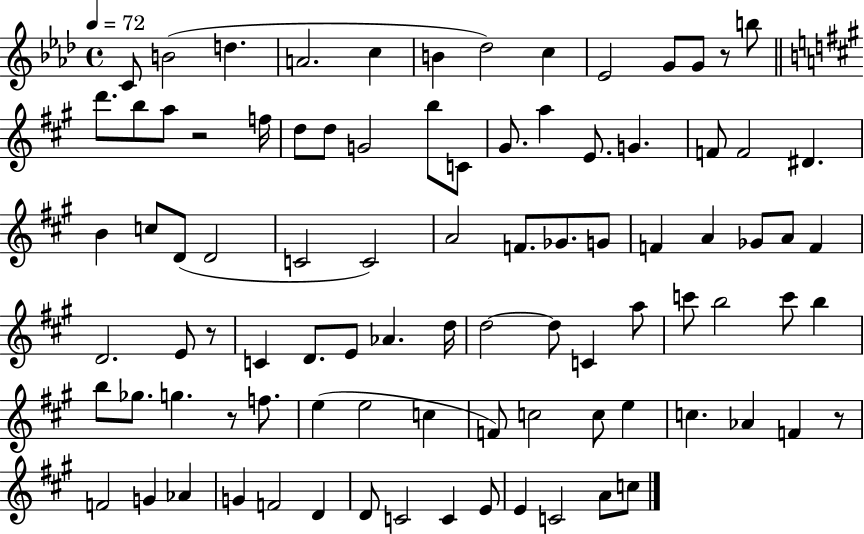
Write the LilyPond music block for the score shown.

{
  \clef treble
  \time 4/4
  \defaultTimeSignature
  \key aes \major
  \tempo 4 = 72
  c'8 b'2( d''4. | a'2. c''4 | b'4 des''2) c''4 | ees'2 g'8 g'8 r8 b''8 | \break \bar "||" \break \key a \major d'''8. b''8 a''8 r2 f''16 | d''8 d''8 g'2 b''8 c'8 | gis'8. a''4 e'8. g'4. | f'8 f'2 dis'4. | \break b'4 c''8 d'8( d'2 | c'2 c'2) | a'2 f'8. ges'8. g'8 | f'4 a'4 ges'8 a'8 f'4 | \break d'2. e'8 r8 | c'4 d'8. e'8 aes'4. d''16 | d''2~ d''8 c'4 a''8 | c'''8 b''2 c'''8 b''4 | \break b''8 ges''8. g''4. r8 f''8. | e''4( e''2 c''4 | f'8) c''2 c''8 e''4 | c''4. aes'4 f'4 r8 | \break f'2 g'4 aes'4 | g'4 f'2 d'4 | d'8 c'2 c'4 e'8 | e'4 c'2 a'8 c''8 | \break \bar "|."
}